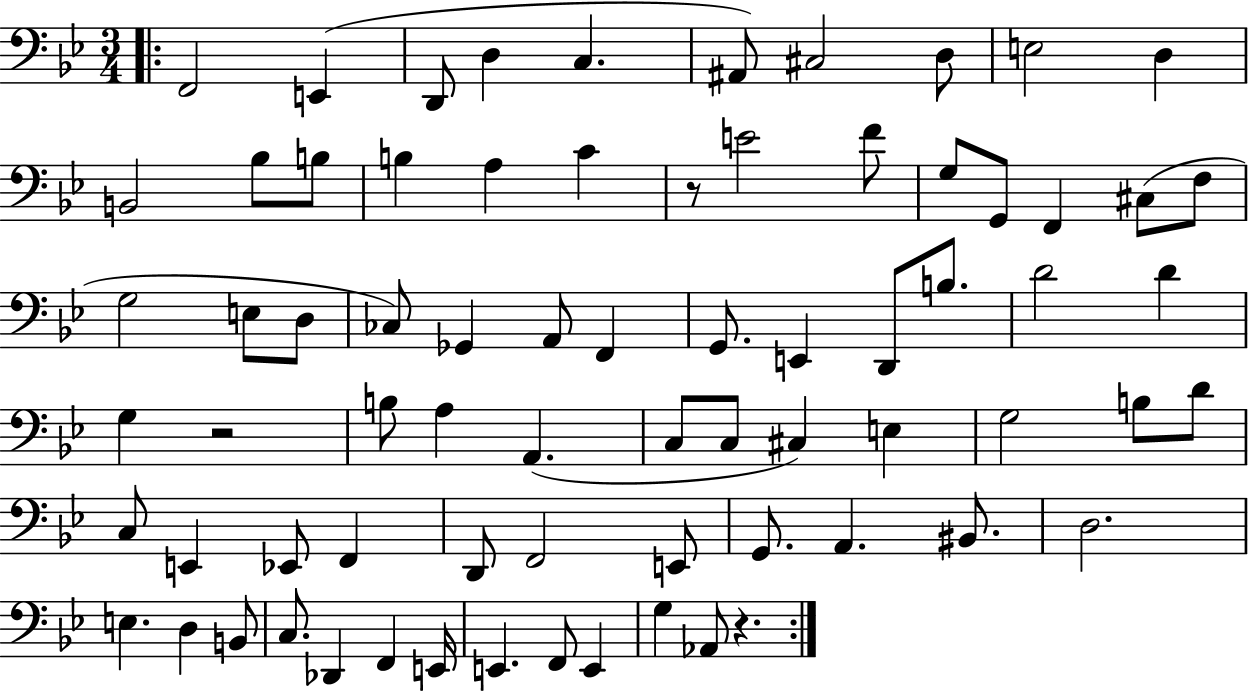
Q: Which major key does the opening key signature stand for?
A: Bb major